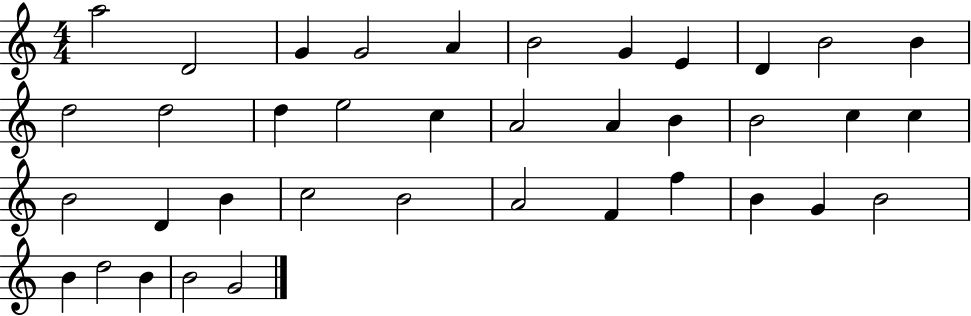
{
  \clef treble
  \numericTimeSignature
  \time 4/4
  \key c \major
  a''2 d'2 | g'4 g'2 a'4 | b'2 g'4 e'4 | d'4 b'2 b'4 | \break d''2 d''2 | d''4 e''2 c''4 | a'2 a'4 b'4 | b'2 c''4 c''4 | \break b'2 d'4 b'4 | c''2 b'2 | a'2 f'4 f''4 | b'4 g'4 b'2 | \break b'4 d''2 b'4 | b'2 g'2 | \bar "|."
}